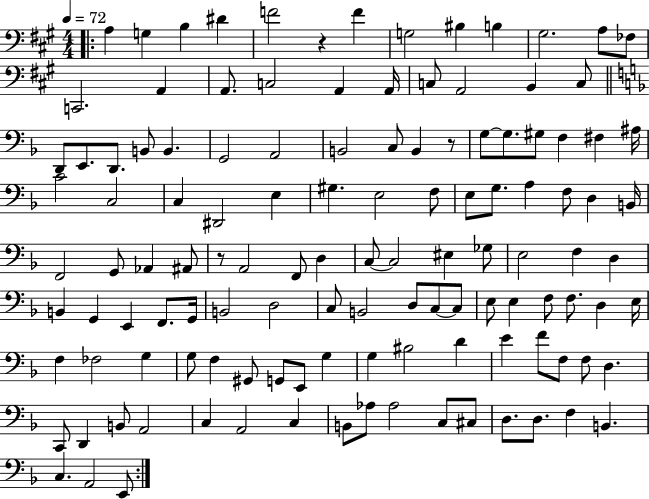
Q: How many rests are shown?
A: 3